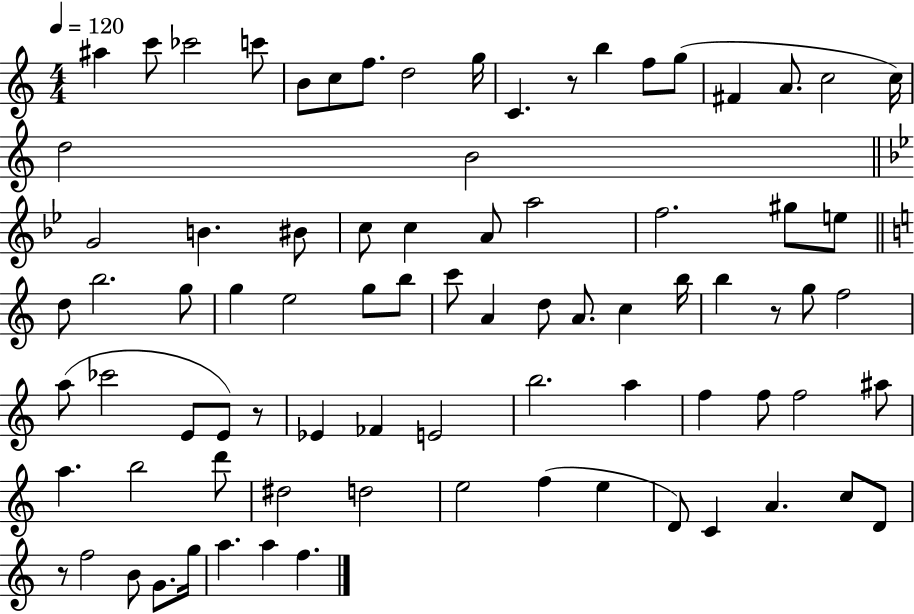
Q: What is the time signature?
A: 4/4